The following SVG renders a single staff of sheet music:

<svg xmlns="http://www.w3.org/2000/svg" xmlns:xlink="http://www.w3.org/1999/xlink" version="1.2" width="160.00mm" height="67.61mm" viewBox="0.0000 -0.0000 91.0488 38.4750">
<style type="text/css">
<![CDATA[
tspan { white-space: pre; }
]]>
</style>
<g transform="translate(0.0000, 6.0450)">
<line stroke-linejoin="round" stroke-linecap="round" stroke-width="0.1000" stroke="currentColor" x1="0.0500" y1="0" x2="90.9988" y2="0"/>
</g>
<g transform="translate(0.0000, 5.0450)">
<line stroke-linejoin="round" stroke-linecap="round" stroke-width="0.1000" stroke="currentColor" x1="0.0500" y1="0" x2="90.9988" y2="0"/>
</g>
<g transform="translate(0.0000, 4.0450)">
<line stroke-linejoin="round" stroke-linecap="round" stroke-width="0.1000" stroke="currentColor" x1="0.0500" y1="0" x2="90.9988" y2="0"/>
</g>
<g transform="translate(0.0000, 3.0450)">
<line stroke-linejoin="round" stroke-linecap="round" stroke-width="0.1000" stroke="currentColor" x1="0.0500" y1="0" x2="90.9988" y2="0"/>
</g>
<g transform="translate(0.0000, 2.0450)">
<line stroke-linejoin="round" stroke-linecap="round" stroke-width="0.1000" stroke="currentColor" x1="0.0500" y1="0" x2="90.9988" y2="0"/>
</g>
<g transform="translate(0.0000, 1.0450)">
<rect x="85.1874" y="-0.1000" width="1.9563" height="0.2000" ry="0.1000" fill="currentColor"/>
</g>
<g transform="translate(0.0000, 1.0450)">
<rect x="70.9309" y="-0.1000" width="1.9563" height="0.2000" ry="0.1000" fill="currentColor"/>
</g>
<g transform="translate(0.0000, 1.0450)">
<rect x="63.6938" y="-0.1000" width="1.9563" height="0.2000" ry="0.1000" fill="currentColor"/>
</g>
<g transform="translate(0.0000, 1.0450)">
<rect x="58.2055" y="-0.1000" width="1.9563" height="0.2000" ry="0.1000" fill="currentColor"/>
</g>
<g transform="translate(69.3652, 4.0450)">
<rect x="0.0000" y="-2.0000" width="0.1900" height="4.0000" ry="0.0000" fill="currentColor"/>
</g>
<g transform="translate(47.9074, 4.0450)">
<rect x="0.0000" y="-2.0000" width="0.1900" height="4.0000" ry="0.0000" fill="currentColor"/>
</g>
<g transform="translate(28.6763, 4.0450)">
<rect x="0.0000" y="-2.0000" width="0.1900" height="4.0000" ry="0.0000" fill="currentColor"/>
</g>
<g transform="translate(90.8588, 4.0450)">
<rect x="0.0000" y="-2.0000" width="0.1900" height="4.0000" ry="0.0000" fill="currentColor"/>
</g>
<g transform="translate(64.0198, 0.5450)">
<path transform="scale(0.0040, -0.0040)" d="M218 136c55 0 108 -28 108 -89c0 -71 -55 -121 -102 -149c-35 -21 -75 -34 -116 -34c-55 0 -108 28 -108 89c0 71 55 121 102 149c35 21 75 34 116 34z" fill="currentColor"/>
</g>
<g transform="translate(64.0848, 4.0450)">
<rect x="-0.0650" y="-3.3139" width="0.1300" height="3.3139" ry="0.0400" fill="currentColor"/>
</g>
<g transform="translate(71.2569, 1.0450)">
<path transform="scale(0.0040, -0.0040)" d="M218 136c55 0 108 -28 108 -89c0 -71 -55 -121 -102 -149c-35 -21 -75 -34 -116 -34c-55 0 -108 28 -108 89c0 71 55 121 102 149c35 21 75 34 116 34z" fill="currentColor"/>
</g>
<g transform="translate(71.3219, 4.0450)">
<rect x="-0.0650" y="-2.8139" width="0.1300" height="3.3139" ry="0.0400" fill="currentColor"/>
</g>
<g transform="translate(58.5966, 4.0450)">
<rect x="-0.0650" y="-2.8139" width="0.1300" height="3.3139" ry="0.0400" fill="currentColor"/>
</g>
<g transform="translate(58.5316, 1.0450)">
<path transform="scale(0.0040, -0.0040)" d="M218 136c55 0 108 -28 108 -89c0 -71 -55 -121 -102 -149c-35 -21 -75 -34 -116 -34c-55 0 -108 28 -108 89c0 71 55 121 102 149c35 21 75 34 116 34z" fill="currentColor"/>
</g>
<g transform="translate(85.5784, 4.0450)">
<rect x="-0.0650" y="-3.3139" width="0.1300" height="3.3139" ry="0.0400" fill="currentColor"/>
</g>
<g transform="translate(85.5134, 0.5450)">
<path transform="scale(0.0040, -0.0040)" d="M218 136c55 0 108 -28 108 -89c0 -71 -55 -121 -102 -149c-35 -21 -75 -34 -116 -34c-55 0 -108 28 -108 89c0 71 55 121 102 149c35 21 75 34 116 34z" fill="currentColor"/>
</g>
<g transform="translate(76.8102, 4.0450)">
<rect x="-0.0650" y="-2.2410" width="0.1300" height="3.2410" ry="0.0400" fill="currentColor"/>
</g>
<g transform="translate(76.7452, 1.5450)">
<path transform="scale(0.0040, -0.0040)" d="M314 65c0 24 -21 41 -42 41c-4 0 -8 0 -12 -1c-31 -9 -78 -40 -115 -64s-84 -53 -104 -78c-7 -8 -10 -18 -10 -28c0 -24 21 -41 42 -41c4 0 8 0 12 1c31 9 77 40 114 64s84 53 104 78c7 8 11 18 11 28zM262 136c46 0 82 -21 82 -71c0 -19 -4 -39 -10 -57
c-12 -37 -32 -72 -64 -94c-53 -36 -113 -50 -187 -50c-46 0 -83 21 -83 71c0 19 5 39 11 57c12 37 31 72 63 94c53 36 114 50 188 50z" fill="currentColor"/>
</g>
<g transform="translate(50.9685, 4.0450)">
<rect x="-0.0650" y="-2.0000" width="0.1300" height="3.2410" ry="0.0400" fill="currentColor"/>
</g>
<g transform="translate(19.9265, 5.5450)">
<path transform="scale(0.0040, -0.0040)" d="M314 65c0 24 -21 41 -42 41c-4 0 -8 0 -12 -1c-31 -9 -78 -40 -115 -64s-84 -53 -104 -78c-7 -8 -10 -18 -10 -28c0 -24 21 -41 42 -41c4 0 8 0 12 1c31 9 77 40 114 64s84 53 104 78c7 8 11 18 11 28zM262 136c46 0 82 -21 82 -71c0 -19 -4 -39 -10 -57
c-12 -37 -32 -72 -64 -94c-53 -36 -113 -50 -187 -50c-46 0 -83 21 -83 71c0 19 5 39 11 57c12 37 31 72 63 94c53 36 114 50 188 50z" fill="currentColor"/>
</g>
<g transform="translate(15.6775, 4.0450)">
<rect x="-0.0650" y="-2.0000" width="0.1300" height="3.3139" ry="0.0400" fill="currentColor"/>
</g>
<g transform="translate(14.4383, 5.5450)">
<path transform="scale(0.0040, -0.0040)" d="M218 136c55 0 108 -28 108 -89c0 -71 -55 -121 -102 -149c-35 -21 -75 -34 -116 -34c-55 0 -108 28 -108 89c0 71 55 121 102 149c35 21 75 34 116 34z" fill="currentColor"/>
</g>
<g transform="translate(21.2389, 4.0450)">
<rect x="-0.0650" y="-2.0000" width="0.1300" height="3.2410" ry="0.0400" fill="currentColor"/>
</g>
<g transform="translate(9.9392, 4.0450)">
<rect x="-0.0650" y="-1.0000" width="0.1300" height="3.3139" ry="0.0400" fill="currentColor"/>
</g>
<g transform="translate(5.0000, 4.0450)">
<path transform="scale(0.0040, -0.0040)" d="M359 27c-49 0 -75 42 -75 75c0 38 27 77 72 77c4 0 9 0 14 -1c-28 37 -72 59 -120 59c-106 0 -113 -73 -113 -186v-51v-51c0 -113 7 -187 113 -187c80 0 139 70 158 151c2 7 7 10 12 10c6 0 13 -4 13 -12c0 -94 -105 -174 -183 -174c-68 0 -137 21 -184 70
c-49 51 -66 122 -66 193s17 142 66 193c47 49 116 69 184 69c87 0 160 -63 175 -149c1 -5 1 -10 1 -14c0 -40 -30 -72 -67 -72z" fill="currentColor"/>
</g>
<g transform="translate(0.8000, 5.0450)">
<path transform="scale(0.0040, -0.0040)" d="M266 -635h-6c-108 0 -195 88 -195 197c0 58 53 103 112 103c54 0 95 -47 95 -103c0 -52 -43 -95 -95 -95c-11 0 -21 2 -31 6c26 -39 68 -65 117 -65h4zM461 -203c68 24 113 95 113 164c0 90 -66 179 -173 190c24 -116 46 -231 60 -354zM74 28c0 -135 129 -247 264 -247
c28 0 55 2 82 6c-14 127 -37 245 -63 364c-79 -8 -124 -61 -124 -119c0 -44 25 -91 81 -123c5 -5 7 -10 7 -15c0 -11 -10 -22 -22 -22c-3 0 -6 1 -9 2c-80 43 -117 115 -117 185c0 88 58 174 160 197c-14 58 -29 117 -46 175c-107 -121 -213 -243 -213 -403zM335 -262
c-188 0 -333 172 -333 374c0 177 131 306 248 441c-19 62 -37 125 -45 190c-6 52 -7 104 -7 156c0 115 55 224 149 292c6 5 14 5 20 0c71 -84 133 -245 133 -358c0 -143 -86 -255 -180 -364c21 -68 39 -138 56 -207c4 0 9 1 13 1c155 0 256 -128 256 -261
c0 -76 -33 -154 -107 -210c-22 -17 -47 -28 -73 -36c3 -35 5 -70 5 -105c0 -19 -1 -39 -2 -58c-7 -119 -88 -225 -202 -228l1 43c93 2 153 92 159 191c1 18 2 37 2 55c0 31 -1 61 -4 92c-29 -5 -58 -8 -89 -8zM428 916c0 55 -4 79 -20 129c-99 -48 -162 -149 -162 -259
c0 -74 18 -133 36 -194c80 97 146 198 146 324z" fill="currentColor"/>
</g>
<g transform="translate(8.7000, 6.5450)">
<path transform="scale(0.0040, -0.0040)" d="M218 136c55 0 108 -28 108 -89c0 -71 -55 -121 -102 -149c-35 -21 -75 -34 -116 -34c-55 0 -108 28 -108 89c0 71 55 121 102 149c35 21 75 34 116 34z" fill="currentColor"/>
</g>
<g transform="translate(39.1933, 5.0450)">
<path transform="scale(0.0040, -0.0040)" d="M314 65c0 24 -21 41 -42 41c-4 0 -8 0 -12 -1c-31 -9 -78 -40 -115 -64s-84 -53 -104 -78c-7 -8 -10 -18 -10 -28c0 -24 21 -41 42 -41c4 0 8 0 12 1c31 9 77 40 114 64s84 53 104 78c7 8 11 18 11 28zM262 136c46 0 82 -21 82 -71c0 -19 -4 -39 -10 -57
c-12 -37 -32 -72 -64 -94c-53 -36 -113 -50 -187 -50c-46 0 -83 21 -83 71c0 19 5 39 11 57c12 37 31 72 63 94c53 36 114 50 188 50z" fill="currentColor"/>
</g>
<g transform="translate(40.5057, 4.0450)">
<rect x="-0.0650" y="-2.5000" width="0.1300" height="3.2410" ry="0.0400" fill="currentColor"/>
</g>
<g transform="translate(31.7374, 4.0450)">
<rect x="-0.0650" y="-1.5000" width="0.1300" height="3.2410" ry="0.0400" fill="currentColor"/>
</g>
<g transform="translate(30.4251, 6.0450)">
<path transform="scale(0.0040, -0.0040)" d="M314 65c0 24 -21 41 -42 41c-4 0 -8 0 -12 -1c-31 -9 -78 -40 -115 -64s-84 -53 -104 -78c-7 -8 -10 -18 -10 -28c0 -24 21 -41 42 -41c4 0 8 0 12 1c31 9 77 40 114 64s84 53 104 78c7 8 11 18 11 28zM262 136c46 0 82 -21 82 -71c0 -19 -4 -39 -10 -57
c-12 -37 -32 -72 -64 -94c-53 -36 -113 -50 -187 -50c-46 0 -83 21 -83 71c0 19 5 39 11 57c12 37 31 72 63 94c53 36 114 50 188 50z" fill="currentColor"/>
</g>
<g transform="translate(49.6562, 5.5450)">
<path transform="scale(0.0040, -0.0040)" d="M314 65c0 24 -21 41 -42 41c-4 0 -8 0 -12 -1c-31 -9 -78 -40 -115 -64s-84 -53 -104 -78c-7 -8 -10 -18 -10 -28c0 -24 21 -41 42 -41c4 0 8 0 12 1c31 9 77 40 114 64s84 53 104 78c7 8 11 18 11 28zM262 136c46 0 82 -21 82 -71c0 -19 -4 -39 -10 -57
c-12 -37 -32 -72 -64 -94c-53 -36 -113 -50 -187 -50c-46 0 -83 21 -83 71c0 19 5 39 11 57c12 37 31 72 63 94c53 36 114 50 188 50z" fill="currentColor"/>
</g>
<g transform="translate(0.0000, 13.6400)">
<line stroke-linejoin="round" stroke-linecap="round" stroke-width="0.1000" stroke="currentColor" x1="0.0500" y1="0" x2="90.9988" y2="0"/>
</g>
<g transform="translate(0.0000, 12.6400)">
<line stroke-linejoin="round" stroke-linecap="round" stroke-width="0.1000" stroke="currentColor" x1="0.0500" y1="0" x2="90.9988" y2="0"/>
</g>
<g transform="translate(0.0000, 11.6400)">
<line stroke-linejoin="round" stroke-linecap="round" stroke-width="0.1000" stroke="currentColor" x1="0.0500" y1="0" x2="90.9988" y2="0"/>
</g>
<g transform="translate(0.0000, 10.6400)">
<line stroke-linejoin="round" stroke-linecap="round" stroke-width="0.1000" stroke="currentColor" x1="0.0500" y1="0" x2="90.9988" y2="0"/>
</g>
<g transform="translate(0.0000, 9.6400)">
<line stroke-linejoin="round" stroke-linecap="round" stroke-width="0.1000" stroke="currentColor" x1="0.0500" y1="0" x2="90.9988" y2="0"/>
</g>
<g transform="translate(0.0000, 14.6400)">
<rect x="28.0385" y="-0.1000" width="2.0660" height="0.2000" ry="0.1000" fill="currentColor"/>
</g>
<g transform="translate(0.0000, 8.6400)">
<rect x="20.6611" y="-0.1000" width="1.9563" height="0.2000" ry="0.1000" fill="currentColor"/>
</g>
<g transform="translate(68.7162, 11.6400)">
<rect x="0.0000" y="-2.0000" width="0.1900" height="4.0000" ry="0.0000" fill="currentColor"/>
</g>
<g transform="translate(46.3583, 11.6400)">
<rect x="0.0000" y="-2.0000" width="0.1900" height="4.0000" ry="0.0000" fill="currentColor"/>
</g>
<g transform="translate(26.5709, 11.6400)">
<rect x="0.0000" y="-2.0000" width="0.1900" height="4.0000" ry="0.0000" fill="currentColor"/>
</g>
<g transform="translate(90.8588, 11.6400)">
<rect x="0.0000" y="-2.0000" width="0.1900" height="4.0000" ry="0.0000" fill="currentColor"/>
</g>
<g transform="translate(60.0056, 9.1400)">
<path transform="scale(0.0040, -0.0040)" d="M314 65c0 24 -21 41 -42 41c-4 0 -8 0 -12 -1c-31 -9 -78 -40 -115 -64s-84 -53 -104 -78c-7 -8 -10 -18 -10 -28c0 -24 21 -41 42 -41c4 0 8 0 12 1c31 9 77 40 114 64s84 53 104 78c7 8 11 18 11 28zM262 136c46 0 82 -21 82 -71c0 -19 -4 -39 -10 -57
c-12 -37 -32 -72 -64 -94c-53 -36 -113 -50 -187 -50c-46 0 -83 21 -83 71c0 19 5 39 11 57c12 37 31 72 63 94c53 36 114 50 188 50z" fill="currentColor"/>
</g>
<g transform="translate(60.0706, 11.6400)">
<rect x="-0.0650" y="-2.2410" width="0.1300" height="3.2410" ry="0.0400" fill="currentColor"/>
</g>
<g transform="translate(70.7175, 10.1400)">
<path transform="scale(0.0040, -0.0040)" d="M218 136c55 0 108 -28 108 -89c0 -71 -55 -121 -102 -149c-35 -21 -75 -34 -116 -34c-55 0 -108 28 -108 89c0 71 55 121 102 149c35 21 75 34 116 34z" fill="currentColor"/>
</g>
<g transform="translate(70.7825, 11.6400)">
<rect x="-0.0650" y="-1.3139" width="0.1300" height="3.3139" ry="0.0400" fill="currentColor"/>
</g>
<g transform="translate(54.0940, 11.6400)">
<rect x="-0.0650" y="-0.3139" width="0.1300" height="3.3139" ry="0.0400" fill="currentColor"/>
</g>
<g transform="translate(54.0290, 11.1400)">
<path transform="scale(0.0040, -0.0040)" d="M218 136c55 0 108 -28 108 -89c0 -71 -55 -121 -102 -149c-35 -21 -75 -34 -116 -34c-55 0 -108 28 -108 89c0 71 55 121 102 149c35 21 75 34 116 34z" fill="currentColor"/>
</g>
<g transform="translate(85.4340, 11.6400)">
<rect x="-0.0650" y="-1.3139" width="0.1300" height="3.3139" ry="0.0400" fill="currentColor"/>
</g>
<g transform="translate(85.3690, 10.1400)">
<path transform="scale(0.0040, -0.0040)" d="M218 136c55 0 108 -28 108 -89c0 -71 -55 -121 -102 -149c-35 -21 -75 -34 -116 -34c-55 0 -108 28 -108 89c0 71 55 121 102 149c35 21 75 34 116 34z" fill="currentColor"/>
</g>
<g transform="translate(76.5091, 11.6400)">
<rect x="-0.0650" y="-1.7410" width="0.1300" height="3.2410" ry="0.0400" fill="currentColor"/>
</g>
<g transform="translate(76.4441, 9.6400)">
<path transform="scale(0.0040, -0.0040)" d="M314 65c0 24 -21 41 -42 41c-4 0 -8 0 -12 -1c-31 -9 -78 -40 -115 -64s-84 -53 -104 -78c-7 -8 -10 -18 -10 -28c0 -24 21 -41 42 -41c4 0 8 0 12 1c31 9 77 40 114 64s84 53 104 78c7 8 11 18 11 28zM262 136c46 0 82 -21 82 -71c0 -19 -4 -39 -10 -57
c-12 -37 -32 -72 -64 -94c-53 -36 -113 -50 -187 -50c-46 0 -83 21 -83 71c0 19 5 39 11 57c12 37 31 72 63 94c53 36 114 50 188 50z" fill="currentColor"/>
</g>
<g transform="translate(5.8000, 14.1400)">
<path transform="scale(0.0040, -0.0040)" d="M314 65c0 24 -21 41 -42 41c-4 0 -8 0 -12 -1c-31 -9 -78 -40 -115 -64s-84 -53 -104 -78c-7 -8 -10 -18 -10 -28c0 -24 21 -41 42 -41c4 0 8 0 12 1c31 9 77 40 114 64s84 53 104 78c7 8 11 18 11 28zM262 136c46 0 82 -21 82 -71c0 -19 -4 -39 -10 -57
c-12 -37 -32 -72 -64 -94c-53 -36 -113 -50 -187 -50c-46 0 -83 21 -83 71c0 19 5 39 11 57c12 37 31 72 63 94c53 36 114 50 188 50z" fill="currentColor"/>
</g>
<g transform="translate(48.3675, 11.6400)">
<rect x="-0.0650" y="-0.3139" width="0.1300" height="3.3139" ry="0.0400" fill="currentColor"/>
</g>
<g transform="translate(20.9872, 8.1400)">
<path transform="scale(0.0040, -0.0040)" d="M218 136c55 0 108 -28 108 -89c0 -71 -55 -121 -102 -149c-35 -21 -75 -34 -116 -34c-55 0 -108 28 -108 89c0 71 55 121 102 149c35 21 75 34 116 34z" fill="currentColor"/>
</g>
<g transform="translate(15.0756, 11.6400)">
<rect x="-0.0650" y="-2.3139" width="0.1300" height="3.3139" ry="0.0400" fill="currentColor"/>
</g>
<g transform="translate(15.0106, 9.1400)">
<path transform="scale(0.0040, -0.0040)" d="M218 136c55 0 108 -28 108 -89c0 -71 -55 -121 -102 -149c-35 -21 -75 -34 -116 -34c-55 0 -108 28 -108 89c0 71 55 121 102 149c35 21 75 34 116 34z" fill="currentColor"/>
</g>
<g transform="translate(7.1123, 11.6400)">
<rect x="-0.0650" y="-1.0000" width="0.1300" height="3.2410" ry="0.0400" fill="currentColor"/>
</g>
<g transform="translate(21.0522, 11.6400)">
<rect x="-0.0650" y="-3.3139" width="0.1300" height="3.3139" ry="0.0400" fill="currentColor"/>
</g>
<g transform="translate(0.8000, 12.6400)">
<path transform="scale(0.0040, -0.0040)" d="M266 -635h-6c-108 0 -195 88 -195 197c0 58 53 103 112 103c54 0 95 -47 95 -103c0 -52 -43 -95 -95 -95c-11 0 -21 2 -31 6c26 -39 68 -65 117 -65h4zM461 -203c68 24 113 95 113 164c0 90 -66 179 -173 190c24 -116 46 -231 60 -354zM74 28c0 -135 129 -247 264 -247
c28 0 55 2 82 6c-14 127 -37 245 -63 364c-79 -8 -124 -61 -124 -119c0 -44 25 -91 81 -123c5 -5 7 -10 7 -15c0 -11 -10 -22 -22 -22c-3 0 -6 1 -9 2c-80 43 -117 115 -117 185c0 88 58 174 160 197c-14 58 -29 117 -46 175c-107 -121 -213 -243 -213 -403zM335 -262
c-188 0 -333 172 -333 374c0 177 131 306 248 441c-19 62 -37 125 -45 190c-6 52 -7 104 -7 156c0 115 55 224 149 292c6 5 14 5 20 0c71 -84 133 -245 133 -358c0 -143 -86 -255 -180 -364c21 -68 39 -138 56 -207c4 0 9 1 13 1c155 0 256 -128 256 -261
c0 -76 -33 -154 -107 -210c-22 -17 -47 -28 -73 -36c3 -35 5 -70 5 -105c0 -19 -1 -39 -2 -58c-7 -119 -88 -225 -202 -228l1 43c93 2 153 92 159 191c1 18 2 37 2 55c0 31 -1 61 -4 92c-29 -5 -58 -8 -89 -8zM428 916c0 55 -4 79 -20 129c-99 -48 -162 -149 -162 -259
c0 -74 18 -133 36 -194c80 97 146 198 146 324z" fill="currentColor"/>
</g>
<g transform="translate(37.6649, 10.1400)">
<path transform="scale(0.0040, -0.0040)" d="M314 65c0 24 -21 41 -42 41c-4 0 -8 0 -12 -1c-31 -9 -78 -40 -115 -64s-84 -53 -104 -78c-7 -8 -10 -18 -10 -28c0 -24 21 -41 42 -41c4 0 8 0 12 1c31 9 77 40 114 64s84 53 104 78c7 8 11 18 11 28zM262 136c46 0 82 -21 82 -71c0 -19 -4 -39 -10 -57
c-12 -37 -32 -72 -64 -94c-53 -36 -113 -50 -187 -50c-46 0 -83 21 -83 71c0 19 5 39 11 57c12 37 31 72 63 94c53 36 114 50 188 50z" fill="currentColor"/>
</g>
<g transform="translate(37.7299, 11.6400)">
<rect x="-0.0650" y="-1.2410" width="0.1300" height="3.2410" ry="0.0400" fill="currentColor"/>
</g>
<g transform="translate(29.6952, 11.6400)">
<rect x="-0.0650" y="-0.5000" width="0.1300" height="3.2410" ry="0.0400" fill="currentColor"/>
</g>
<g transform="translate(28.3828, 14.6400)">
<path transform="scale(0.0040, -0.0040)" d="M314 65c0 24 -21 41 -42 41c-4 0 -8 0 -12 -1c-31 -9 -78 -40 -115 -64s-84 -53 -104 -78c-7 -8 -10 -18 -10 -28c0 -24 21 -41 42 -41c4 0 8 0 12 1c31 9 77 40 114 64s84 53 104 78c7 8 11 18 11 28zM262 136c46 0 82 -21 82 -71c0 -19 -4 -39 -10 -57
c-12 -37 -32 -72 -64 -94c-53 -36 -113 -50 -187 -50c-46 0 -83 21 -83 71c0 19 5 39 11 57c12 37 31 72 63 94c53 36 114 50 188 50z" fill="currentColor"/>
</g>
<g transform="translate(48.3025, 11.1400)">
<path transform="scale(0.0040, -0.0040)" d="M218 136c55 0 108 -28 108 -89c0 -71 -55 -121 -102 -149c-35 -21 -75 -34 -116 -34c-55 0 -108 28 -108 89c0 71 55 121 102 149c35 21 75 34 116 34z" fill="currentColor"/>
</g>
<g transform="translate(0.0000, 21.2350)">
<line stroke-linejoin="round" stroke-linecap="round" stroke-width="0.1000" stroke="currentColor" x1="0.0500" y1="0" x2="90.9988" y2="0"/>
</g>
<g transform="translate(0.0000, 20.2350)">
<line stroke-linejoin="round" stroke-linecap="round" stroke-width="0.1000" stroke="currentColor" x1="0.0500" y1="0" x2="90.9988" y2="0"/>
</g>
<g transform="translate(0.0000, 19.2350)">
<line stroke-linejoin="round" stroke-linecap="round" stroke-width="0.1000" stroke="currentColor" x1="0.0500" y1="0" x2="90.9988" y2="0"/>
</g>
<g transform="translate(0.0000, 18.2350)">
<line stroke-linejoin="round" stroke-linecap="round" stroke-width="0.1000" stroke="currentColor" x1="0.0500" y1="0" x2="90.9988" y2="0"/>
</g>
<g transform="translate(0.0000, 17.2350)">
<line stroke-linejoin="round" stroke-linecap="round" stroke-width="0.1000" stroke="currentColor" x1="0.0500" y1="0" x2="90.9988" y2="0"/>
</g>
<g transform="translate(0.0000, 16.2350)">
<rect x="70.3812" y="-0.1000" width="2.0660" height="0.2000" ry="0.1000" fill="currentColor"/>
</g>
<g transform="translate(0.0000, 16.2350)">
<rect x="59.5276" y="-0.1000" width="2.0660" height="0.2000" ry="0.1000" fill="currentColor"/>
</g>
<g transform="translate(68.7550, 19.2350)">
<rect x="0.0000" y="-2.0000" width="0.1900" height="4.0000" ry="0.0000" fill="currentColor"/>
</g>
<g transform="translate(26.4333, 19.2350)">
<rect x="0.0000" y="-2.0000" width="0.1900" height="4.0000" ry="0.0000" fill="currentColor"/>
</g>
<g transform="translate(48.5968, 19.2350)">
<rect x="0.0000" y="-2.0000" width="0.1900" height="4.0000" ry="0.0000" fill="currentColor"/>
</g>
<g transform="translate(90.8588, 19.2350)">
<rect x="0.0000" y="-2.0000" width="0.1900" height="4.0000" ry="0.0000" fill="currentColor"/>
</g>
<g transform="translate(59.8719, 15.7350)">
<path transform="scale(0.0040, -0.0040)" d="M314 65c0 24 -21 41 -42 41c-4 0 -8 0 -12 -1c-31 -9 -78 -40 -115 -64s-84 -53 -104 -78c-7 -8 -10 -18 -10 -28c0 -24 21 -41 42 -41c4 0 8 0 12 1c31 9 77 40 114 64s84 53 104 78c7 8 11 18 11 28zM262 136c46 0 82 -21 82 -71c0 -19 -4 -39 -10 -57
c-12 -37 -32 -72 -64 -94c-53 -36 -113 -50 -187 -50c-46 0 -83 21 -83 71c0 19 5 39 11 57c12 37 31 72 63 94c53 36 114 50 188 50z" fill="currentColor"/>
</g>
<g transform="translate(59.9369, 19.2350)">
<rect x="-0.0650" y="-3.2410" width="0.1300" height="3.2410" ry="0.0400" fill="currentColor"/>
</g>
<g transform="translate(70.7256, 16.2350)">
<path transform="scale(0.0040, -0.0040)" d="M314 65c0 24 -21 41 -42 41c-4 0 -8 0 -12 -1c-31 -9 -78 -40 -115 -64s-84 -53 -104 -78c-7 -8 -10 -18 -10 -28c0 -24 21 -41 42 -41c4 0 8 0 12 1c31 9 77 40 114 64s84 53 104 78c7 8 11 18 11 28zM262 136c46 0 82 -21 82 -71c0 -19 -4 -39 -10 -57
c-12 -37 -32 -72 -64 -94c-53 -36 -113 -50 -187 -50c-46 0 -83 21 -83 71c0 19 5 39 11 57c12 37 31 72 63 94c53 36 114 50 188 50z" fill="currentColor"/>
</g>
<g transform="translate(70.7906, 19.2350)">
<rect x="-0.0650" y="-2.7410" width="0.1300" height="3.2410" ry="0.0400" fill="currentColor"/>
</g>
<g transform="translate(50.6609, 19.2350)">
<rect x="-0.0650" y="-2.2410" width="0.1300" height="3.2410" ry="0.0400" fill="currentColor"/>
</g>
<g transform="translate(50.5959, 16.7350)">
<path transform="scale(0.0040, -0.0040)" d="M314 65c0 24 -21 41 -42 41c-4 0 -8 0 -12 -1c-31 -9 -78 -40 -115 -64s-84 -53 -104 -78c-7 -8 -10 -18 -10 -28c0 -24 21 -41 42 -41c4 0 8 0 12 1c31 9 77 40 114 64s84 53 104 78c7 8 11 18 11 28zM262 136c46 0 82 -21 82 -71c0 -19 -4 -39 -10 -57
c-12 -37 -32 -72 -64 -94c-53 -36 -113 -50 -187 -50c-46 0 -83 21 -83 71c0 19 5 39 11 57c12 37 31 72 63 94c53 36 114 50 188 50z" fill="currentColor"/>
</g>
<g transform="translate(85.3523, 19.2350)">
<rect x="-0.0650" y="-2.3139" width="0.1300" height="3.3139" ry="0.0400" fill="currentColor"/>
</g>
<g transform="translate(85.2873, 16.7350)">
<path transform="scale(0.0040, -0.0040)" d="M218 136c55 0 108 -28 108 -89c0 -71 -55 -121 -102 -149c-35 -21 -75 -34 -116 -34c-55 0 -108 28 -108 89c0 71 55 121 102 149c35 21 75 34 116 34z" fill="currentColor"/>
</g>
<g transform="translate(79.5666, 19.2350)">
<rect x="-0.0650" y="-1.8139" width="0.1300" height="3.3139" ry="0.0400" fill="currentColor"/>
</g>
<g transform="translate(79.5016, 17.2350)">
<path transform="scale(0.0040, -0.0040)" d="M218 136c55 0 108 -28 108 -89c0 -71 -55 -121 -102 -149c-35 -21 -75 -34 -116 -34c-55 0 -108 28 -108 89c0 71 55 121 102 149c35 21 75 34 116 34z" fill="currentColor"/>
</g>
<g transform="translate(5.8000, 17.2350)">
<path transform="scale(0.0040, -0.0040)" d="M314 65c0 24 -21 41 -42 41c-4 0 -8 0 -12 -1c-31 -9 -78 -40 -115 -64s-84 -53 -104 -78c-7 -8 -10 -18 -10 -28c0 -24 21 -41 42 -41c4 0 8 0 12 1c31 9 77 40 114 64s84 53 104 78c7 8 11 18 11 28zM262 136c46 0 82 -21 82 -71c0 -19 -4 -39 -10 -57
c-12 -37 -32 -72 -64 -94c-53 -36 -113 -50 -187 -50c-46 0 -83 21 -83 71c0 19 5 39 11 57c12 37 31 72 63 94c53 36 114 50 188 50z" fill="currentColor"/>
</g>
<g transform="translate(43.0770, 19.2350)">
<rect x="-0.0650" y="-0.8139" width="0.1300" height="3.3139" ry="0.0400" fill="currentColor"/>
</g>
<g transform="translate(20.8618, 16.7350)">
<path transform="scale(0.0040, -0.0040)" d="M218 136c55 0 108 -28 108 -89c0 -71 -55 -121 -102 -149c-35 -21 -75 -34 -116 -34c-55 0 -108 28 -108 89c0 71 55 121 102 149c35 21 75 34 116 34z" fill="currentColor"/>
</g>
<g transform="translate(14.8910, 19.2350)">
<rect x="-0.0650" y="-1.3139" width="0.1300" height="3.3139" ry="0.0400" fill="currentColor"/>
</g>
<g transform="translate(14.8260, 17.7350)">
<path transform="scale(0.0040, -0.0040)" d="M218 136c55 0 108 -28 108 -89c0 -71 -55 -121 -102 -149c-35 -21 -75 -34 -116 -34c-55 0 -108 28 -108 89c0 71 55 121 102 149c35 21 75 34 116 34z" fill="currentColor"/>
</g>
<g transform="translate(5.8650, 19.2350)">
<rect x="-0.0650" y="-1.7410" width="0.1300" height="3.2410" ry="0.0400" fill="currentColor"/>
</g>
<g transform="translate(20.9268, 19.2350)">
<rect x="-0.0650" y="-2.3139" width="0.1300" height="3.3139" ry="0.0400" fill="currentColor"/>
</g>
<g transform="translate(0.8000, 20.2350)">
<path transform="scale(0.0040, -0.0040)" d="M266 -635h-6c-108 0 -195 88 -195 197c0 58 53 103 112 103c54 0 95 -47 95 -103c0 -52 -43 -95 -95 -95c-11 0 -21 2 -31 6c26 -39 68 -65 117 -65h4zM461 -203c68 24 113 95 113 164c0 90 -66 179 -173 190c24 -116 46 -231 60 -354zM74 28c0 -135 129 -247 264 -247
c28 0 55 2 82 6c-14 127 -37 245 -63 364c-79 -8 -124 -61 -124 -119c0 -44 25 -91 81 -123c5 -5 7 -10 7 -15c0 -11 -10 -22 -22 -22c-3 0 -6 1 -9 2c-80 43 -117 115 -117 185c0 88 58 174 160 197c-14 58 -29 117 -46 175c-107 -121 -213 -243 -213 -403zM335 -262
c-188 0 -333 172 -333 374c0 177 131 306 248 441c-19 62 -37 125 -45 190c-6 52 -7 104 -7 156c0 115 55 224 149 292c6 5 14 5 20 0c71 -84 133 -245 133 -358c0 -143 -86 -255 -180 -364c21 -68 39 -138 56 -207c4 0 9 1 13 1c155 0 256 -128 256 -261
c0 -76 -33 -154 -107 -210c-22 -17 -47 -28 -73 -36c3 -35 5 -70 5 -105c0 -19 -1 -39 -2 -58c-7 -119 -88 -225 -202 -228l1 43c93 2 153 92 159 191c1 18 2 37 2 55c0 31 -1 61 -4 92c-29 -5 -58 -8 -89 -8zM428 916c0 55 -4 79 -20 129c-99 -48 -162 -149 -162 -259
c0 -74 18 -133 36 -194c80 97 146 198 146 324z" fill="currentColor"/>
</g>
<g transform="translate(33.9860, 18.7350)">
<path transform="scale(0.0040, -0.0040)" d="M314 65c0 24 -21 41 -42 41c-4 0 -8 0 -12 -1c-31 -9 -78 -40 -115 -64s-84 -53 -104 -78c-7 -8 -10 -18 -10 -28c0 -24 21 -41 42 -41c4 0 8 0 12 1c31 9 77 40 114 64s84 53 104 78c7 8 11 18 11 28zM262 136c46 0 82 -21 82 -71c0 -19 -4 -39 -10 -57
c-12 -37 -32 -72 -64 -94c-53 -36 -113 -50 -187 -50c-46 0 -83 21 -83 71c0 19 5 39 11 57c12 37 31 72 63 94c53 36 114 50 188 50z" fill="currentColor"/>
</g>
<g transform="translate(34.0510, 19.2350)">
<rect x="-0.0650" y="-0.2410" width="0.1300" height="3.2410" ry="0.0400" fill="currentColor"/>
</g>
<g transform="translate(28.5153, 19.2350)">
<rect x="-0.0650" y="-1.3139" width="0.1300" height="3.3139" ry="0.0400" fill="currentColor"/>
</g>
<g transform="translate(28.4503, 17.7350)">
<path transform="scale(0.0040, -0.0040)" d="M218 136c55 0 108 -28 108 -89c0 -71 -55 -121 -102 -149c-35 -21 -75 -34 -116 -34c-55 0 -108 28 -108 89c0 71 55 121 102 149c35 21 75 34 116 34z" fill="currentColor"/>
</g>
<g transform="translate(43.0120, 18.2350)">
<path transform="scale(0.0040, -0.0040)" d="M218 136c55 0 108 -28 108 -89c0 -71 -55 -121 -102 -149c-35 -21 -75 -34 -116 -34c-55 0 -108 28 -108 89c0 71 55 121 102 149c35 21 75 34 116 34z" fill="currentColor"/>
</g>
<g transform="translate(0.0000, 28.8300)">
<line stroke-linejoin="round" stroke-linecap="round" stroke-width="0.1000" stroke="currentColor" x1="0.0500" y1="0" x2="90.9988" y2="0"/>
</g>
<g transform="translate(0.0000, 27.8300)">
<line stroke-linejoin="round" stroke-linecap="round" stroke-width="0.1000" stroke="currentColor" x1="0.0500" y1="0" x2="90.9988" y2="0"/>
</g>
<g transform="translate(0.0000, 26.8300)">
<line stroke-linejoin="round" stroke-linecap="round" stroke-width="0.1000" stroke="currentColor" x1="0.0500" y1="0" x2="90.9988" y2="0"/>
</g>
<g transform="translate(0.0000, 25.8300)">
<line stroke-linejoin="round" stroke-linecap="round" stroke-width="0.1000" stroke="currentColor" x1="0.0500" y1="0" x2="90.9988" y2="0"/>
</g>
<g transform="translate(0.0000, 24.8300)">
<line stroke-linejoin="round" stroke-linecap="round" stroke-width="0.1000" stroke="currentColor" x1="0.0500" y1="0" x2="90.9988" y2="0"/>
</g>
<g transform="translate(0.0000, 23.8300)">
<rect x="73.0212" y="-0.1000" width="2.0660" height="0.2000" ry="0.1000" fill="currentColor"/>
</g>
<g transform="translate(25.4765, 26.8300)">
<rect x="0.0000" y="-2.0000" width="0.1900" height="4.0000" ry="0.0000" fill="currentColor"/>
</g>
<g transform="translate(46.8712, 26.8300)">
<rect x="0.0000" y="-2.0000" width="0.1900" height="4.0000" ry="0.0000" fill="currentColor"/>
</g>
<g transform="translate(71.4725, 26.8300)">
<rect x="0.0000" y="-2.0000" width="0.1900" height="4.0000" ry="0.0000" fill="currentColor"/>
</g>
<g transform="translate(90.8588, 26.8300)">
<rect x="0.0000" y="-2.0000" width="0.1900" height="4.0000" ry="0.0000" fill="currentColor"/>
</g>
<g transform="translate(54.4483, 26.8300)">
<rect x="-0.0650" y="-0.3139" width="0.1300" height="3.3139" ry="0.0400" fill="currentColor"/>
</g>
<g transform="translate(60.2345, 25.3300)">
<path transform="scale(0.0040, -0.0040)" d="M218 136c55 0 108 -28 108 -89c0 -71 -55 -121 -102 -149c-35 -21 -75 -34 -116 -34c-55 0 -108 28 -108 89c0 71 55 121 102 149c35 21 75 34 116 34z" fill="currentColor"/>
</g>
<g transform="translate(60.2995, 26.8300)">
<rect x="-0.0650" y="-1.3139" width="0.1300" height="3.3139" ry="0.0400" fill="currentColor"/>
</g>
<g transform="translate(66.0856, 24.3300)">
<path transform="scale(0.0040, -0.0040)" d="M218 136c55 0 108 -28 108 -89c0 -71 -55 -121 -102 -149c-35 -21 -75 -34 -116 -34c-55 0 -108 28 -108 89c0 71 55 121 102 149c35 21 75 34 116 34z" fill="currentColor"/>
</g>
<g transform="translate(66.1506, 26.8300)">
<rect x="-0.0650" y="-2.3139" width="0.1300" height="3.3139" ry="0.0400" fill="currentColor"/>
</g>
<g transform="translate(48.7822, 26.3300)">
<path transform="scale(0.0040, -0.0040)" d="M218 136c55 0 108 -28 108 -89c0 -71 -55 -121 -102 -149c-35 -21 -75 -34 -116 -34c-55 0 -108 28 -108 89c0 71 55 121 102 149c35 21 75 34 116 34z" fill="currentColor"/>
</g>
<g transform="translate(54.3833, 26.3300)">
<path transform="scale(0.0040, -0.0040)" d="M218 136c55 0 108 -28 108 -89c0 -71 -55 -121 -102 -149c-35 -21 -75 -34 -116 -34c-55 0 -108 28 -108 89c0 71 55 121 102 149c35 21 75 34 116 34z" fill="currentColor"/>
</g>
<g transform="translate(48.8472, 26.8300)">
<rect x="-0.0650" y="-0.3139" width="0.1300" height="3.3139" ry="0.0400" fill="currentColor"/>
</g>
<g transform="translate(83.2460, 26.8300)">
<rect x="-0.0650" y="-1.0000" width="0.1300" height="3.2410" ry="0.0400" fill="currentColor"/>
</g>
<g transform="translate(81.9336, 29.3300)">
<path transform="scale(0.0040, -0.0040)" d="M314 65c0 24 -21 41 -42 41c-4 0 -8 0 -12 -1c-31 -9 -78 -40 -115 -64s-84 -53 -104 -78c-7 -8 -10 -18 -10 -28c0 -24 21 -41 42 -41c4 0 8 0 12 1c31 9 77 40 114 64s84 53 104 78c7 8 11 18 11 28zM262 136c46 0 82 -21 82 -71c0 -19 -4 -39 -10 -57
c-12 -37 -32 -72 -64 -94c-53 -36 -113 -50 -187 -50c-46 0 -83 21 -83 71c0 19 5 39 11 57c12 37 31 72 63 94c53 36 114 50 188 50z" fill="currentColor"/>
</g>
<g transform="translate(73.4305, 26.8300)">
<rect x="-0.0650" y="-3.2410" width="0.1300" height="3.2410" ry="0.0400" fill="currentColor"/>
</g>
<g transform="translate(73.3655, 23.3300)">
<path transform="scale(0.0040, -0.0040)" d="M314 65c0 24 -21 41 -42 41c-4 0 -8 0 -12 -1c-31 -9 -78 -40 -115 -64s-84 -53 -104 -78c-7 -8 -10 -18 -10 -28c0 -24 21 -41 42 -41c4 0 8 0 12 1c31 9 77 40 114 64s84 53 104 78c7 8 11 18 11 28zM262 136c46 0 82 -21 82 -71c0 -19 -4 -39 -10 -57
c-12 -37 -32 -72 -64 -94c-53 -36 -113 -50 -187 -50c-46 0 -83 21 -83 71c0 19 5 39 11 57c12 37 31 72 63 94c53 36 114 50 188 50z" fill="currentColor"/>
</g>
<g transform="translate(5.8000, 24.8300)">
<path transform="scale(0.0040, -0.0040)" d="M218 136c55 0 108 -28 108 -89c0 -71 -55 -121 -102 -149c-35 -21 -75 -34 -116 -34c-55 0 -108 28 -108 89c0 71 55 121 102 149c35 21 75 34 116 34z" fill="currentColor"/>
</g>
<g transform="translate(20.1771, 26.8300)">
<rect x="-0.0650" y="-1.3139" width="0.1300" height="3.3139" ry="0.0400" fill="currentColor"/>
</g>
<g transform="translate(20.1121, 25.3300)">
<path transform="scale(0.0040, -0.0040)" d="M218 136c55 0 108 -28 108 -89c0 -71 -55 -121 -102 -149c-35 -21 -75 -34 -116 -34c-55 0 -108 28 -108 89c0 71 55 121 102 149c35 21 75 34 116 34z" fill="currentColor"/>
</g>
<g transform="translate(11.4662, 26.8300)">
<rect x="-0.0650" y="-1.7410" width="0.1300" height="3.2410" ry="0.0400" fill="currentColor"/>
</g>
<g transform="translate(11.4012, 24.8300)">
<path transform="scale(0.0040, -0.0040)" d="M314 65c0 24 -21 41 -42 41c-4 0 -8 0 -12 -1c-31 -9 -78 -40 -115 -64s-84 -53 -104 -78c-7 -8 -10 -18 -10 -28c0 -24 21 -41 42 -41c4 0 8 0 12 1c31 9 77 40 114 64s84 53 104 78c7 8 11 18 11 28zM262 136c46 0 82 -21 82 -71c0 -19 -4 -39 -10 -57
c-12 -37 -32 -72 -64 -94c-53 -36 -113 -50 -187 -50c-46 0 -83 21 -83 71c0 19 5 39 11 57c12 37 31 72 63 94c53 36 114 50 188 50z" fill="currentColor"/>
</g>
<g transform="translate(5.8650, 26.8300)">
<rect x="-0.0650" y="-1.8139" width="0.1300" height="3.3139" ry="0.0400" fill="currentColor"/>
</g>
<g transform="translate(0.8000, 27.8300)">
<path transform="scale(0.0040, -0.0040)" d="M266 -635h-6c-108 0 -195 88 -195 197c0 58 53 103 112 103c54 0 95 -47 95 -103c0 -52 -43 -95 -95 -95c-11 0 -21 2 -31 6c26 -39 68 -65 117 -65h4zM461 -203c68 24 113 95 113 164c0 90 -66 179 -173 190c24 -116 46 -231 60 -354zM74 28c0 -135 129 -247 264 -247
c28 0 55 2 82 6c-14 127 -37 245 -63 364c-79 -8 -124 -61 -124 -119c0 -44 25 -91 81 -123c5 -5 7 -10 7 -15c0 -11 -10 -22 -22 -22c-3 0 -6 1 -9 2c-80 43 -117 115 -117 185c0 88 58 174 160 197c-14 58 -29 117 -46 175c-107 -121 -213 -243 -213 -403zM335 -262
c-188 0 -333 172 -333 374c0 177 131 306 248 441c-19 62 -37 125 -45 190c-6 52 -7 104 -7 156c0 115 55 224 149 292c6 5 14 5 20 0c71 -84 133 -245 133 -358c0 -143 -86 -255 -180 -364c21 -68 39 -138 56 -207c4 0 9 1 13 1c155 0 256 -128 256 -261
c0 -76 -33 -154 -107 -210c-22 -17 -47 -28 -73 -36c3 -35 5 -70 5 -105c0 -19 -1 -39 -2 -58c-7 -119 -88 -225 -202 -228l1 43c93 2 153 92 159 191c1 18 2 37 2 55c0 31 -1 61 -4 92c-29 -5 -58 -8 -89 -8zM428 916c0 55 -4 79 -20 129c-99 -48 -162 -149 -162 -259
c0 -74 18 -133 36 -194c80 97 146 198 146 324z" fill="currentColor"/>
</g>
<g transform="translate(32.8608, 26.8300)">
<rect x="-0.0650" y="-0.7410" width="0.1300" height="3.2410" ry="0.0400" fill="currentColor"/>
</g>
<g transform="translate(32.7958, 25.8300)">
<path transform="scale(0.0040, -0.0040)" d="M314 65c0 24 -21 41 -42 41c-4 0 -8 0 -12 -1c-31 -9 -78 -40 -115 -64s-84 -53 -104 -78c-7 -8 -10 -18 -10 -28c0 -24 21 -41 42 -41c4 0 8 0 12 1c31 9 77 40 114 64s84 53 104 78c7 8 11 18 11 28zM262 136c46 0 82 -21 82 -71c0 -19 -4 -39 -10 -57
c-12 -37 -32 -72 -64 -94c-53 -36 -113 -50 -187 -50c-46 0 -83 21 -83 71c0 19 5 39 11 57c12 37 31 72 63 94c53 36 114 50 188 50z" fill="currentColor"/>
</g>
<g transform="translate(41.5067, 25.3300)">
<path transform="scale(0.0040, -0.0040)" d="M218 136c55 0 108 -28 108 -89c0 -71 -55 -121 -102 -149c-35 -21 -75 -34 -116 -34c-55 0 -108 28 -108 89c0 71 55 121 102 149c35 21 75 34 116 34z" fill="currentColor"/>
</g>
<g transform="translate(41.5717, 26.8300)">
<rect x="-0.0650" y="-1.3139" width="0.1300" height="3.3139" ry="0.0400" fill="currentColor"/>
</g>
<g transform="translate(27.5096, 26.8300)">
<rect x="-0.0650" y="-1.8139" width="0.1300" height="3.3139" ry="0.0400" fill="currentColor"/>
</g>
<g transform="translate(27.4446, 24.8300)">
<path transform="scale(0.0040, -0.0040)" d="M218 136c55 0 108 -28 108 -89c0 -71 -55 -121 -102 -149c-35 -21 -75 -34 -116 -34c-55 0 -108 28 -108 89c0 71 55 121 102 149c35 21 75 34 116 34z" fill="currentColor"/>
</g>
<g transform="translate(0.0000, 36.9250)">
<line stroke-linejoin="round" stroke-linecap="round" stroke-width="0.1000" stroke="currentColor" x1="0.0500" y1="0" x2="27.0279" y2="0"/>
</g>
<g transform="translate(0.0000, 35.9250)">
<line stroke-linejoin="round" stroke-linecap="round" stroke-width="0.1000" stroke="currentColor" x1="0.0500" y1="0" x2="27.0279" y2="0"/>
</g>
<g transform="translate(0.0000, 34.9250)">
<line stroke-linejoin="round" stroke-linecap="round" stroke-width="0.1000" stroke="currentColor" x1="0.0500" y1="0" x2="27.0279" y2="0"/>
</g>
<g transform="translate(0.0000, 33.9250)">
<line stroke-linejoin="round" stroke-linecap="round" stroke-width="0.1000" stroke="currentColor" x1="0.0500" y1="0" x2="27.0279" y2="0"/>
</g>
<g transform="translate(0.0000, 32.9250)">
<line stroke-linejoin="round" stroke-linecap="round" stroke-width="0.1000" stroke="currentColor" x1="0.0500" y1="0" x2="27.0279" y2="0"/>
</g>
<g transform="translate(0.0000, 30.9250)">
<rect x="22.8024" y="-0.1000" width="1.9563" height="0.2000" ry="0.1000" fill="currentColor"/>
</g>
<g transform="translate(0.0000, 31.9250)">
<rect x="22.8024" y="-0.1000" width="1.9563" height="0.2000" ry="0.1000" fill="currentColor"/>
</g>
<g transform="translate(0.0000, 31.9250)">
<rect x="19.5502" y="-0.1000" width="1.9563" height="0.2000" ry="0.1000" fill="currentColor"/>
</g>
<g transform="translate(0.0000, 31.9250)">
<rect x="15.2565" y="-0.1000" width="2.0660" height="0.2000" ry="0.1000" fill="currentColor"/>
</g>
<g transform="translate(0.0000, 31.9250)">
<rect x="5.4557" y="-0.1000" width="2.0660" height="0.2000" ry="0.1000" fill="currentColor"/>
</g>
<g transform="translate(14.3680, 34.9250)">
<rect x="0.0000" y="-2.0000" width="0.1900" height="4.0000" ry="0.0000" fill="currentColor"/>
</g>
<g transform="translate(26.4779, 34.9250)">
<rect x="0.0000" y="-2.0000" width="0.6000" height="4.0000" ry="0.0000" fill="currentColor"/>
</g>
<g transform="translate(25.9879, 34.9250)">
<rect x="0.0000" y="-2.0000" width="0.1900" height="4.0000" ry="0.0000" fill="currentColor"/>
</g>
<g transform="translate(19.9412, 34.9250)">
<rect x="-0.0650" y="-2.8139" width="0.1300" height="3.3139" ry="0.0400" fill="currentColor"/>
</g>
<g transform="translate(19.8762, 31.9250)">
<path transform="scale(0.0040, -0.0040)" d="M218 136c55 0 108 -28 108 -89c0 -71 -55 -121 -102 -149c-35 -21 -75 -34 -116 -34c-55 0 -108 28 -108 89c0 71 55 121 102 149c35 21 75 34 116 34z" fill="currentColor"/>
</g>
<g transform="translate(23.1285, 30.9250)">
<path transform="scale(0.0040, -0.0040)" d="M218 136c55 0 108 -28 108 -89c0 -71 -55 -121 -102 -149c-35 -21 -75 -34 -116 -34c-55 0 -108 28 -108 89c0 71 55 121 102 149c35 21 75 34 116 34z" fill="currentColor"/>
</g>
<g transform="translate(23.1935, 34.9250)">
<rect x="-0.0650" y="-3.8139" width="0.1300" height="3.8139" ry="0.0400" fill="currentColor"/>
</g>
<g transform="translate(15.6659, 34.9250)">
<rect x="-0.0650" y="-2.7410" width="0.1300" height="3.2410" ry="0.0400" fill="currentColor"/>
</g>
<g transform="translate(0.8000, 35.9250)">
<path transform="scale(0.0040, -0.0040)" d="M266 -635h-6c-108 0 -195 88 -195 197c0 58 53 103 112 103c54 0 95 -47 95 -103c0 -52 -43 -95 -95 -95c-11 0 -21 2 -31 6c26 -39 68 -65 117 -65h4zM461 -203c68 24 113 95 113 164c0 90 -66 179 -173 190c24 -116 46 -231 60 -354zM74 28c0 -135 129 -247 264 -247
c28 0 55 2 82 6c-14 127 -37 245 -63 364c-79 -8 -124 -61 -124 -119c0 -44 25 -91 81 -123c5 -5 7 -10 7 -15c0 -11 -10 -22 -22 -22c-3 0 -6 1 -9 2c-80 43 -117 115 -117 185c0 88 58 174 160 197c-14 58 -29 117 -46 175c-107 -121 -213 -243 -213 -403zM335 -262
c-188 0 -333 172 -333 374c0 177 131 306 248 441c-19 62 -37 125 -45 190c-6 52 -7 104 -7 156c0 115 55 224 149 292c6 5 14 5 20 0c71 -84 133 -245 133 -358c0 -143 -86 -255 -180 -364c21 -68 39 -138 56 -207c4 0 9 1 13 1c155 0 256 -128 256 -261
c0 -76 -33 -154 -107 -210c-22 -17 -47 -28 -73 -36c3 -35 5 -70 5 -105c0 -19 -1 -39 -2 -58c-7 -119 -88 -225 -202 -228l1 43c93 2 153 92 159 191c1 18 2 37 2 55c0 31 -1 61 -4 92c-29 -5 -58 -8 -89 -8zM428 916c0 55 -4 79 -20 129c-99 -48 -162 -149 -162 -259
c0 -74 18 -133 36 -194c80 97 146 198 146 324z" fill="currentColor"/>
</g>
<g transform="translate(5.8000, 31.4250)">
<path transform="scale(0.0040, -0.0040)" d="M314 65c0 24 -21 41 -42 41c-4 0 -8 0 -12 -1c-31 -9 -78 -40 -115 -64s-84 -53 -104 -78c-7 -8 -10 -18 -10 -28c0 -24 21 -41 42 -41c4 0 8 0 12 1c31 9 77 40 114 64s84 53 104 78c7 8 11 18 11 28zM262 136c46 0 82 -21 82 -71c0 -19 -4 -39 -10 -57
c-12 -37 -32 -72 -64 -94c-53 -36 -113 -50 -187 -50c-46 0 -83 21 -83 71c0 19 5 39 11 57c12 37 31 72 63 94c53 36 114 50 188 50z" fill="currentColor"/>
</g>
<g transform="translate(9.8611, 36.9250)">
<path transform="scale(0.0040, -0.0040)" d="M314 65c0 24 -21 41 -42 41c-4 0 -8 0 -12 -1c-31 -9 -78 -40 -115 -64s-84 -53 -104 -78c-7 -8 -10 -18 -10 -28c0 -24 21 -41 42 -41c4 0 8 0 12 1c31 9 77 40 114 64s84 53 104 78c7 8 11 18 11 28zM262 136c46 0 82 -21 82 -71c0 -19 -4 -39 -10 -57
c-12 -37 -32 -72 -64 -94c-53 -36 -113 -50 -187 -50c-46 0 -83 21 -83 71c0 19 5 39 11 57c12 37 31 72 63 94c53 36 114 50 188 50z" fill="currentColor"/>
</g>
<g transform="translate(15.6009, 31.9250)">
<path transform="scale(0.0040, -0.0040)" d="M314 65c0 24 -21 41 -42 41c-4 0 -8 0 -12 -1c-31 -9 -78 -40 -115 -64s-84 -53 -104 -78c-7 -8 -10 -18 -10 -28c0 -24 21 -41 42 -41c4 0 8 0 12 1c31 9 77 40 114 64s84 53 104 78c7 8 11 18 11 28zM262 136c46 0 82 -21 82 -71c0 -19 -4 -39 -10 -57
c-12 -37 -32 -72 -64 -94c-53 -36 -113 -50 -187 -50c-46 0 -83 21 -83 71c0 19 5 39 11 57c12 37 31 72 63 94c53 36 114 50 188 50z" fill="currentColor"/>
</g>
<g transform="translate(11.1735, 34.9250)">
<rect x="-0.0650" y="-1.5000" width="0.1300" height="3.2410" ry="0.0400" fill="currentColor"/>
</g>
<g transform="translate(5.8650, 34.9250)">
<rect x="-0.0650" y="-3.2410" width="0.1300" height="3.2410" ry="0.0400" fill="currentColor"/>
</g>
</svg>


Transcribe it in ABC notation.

X:1
T:
M:C
L:1/8
K:C
D2 F2 F4 | E4 G4 | F4 a2 b2 | a2 g4 b2 |
D4 g2 b2 | C4 e4 | c2 c2 g4 | e2 f4 e2 |
f4 e2 g2 | e2 c4 d2 | g4 b4 | a4 f2 g2 |
f2 f4 e2 | f2 d4 e2 | c2 c2 e2 g2 | b4 D4 |
b4 E4 | a4 a2 c'2 |]